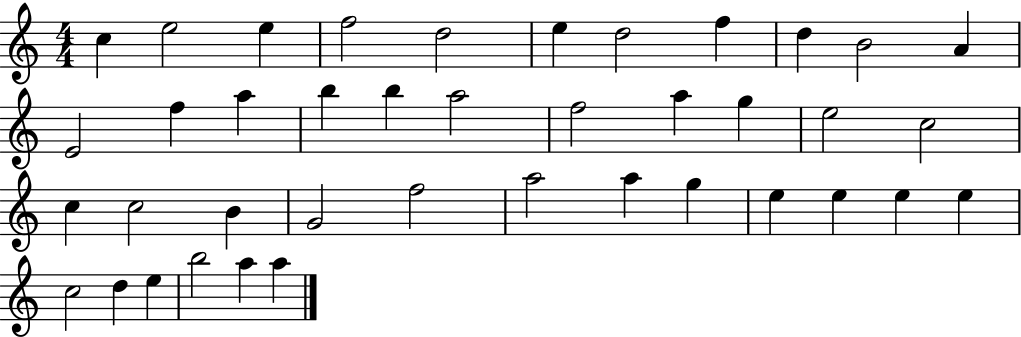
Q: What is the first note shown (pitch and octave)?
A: C5